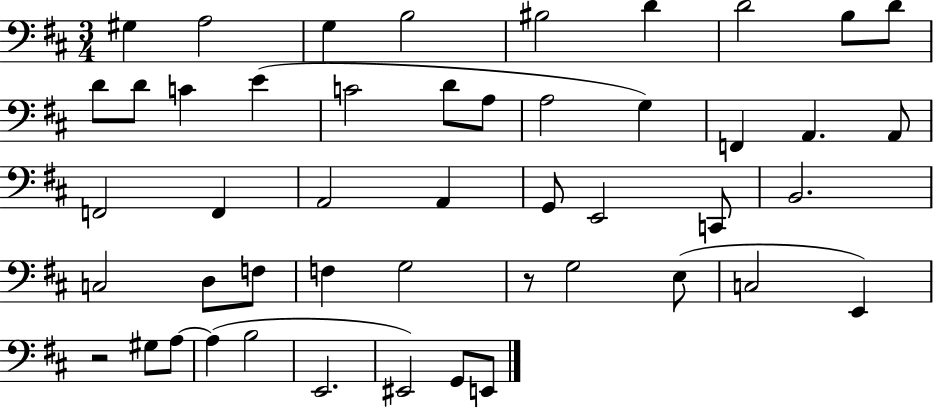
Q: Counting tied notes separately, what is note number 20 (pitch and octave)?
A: A2